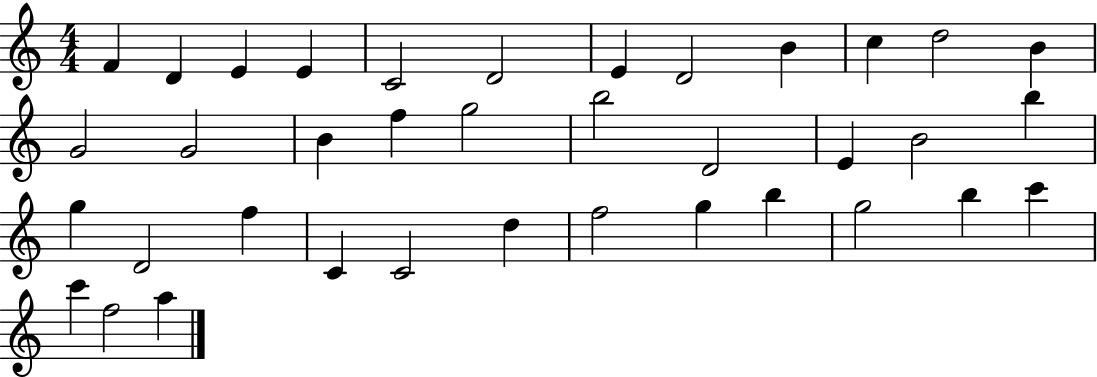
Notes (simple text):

F4/q D4/q E4/q E4/q C4/h D4/h E4/q D4/h B4/q C5/q D5/h B4/q G4/h G4/h B4/q F5/q G5/h B5/h D4/h E4/q B4/h B5/q G5/q D4/h F5/q C4/q C4/h D5/q F5/h G5/q B5/q G5/h B5/q C6/q C6/q F5/h A5/q